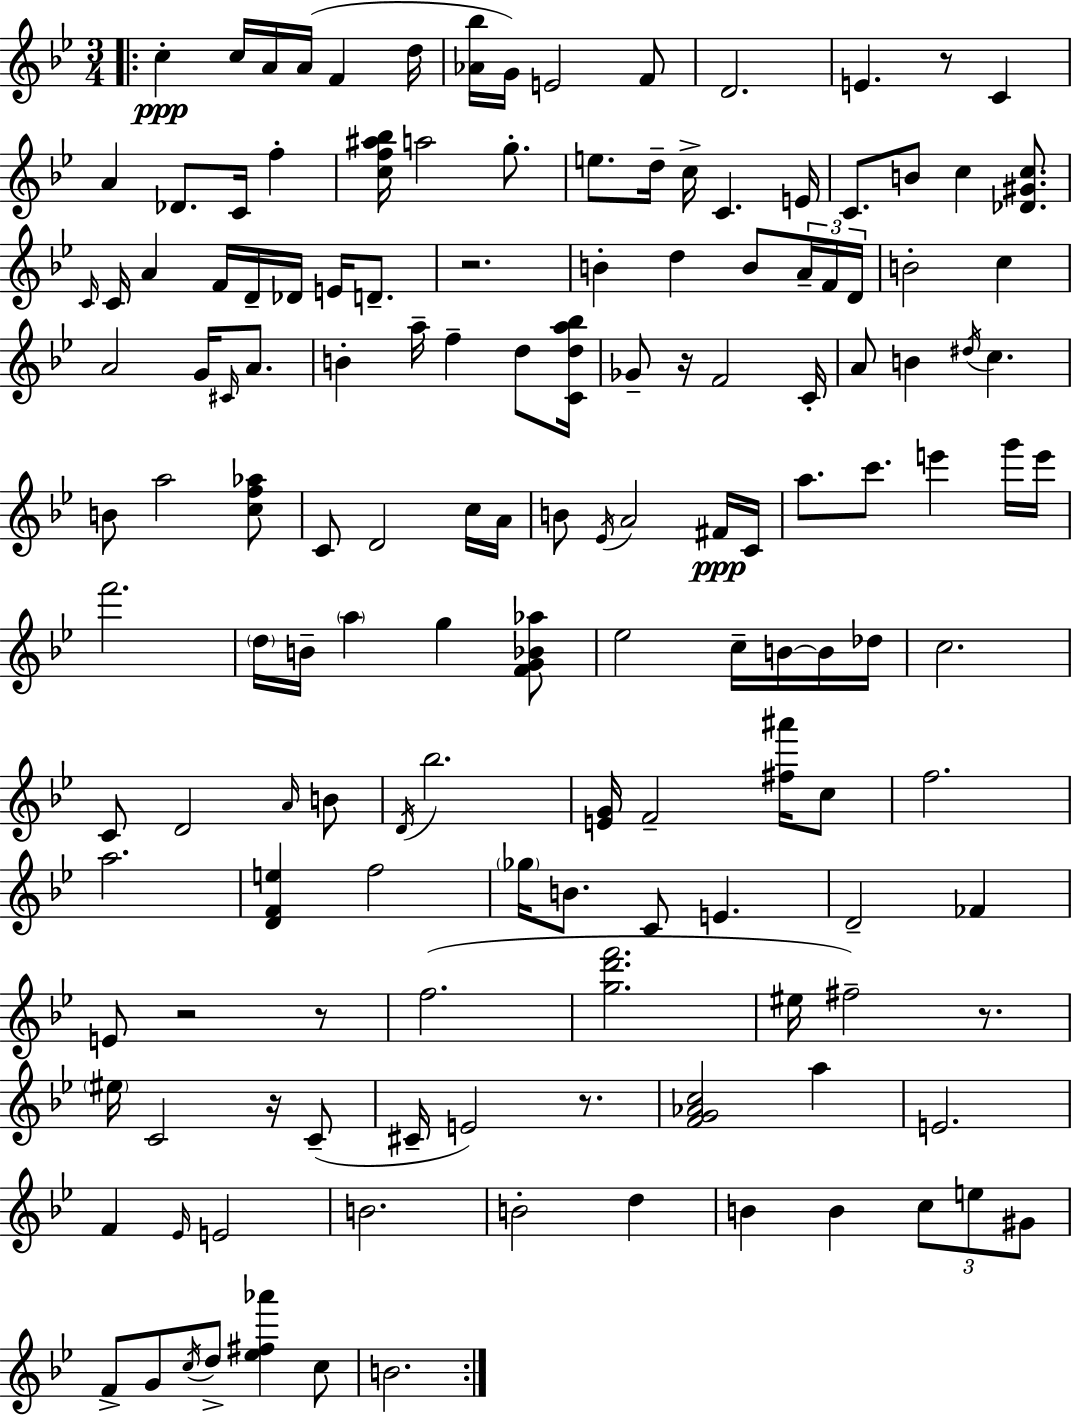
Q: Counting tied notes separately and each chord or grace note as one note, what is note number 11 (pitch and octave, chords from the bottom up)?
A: D4